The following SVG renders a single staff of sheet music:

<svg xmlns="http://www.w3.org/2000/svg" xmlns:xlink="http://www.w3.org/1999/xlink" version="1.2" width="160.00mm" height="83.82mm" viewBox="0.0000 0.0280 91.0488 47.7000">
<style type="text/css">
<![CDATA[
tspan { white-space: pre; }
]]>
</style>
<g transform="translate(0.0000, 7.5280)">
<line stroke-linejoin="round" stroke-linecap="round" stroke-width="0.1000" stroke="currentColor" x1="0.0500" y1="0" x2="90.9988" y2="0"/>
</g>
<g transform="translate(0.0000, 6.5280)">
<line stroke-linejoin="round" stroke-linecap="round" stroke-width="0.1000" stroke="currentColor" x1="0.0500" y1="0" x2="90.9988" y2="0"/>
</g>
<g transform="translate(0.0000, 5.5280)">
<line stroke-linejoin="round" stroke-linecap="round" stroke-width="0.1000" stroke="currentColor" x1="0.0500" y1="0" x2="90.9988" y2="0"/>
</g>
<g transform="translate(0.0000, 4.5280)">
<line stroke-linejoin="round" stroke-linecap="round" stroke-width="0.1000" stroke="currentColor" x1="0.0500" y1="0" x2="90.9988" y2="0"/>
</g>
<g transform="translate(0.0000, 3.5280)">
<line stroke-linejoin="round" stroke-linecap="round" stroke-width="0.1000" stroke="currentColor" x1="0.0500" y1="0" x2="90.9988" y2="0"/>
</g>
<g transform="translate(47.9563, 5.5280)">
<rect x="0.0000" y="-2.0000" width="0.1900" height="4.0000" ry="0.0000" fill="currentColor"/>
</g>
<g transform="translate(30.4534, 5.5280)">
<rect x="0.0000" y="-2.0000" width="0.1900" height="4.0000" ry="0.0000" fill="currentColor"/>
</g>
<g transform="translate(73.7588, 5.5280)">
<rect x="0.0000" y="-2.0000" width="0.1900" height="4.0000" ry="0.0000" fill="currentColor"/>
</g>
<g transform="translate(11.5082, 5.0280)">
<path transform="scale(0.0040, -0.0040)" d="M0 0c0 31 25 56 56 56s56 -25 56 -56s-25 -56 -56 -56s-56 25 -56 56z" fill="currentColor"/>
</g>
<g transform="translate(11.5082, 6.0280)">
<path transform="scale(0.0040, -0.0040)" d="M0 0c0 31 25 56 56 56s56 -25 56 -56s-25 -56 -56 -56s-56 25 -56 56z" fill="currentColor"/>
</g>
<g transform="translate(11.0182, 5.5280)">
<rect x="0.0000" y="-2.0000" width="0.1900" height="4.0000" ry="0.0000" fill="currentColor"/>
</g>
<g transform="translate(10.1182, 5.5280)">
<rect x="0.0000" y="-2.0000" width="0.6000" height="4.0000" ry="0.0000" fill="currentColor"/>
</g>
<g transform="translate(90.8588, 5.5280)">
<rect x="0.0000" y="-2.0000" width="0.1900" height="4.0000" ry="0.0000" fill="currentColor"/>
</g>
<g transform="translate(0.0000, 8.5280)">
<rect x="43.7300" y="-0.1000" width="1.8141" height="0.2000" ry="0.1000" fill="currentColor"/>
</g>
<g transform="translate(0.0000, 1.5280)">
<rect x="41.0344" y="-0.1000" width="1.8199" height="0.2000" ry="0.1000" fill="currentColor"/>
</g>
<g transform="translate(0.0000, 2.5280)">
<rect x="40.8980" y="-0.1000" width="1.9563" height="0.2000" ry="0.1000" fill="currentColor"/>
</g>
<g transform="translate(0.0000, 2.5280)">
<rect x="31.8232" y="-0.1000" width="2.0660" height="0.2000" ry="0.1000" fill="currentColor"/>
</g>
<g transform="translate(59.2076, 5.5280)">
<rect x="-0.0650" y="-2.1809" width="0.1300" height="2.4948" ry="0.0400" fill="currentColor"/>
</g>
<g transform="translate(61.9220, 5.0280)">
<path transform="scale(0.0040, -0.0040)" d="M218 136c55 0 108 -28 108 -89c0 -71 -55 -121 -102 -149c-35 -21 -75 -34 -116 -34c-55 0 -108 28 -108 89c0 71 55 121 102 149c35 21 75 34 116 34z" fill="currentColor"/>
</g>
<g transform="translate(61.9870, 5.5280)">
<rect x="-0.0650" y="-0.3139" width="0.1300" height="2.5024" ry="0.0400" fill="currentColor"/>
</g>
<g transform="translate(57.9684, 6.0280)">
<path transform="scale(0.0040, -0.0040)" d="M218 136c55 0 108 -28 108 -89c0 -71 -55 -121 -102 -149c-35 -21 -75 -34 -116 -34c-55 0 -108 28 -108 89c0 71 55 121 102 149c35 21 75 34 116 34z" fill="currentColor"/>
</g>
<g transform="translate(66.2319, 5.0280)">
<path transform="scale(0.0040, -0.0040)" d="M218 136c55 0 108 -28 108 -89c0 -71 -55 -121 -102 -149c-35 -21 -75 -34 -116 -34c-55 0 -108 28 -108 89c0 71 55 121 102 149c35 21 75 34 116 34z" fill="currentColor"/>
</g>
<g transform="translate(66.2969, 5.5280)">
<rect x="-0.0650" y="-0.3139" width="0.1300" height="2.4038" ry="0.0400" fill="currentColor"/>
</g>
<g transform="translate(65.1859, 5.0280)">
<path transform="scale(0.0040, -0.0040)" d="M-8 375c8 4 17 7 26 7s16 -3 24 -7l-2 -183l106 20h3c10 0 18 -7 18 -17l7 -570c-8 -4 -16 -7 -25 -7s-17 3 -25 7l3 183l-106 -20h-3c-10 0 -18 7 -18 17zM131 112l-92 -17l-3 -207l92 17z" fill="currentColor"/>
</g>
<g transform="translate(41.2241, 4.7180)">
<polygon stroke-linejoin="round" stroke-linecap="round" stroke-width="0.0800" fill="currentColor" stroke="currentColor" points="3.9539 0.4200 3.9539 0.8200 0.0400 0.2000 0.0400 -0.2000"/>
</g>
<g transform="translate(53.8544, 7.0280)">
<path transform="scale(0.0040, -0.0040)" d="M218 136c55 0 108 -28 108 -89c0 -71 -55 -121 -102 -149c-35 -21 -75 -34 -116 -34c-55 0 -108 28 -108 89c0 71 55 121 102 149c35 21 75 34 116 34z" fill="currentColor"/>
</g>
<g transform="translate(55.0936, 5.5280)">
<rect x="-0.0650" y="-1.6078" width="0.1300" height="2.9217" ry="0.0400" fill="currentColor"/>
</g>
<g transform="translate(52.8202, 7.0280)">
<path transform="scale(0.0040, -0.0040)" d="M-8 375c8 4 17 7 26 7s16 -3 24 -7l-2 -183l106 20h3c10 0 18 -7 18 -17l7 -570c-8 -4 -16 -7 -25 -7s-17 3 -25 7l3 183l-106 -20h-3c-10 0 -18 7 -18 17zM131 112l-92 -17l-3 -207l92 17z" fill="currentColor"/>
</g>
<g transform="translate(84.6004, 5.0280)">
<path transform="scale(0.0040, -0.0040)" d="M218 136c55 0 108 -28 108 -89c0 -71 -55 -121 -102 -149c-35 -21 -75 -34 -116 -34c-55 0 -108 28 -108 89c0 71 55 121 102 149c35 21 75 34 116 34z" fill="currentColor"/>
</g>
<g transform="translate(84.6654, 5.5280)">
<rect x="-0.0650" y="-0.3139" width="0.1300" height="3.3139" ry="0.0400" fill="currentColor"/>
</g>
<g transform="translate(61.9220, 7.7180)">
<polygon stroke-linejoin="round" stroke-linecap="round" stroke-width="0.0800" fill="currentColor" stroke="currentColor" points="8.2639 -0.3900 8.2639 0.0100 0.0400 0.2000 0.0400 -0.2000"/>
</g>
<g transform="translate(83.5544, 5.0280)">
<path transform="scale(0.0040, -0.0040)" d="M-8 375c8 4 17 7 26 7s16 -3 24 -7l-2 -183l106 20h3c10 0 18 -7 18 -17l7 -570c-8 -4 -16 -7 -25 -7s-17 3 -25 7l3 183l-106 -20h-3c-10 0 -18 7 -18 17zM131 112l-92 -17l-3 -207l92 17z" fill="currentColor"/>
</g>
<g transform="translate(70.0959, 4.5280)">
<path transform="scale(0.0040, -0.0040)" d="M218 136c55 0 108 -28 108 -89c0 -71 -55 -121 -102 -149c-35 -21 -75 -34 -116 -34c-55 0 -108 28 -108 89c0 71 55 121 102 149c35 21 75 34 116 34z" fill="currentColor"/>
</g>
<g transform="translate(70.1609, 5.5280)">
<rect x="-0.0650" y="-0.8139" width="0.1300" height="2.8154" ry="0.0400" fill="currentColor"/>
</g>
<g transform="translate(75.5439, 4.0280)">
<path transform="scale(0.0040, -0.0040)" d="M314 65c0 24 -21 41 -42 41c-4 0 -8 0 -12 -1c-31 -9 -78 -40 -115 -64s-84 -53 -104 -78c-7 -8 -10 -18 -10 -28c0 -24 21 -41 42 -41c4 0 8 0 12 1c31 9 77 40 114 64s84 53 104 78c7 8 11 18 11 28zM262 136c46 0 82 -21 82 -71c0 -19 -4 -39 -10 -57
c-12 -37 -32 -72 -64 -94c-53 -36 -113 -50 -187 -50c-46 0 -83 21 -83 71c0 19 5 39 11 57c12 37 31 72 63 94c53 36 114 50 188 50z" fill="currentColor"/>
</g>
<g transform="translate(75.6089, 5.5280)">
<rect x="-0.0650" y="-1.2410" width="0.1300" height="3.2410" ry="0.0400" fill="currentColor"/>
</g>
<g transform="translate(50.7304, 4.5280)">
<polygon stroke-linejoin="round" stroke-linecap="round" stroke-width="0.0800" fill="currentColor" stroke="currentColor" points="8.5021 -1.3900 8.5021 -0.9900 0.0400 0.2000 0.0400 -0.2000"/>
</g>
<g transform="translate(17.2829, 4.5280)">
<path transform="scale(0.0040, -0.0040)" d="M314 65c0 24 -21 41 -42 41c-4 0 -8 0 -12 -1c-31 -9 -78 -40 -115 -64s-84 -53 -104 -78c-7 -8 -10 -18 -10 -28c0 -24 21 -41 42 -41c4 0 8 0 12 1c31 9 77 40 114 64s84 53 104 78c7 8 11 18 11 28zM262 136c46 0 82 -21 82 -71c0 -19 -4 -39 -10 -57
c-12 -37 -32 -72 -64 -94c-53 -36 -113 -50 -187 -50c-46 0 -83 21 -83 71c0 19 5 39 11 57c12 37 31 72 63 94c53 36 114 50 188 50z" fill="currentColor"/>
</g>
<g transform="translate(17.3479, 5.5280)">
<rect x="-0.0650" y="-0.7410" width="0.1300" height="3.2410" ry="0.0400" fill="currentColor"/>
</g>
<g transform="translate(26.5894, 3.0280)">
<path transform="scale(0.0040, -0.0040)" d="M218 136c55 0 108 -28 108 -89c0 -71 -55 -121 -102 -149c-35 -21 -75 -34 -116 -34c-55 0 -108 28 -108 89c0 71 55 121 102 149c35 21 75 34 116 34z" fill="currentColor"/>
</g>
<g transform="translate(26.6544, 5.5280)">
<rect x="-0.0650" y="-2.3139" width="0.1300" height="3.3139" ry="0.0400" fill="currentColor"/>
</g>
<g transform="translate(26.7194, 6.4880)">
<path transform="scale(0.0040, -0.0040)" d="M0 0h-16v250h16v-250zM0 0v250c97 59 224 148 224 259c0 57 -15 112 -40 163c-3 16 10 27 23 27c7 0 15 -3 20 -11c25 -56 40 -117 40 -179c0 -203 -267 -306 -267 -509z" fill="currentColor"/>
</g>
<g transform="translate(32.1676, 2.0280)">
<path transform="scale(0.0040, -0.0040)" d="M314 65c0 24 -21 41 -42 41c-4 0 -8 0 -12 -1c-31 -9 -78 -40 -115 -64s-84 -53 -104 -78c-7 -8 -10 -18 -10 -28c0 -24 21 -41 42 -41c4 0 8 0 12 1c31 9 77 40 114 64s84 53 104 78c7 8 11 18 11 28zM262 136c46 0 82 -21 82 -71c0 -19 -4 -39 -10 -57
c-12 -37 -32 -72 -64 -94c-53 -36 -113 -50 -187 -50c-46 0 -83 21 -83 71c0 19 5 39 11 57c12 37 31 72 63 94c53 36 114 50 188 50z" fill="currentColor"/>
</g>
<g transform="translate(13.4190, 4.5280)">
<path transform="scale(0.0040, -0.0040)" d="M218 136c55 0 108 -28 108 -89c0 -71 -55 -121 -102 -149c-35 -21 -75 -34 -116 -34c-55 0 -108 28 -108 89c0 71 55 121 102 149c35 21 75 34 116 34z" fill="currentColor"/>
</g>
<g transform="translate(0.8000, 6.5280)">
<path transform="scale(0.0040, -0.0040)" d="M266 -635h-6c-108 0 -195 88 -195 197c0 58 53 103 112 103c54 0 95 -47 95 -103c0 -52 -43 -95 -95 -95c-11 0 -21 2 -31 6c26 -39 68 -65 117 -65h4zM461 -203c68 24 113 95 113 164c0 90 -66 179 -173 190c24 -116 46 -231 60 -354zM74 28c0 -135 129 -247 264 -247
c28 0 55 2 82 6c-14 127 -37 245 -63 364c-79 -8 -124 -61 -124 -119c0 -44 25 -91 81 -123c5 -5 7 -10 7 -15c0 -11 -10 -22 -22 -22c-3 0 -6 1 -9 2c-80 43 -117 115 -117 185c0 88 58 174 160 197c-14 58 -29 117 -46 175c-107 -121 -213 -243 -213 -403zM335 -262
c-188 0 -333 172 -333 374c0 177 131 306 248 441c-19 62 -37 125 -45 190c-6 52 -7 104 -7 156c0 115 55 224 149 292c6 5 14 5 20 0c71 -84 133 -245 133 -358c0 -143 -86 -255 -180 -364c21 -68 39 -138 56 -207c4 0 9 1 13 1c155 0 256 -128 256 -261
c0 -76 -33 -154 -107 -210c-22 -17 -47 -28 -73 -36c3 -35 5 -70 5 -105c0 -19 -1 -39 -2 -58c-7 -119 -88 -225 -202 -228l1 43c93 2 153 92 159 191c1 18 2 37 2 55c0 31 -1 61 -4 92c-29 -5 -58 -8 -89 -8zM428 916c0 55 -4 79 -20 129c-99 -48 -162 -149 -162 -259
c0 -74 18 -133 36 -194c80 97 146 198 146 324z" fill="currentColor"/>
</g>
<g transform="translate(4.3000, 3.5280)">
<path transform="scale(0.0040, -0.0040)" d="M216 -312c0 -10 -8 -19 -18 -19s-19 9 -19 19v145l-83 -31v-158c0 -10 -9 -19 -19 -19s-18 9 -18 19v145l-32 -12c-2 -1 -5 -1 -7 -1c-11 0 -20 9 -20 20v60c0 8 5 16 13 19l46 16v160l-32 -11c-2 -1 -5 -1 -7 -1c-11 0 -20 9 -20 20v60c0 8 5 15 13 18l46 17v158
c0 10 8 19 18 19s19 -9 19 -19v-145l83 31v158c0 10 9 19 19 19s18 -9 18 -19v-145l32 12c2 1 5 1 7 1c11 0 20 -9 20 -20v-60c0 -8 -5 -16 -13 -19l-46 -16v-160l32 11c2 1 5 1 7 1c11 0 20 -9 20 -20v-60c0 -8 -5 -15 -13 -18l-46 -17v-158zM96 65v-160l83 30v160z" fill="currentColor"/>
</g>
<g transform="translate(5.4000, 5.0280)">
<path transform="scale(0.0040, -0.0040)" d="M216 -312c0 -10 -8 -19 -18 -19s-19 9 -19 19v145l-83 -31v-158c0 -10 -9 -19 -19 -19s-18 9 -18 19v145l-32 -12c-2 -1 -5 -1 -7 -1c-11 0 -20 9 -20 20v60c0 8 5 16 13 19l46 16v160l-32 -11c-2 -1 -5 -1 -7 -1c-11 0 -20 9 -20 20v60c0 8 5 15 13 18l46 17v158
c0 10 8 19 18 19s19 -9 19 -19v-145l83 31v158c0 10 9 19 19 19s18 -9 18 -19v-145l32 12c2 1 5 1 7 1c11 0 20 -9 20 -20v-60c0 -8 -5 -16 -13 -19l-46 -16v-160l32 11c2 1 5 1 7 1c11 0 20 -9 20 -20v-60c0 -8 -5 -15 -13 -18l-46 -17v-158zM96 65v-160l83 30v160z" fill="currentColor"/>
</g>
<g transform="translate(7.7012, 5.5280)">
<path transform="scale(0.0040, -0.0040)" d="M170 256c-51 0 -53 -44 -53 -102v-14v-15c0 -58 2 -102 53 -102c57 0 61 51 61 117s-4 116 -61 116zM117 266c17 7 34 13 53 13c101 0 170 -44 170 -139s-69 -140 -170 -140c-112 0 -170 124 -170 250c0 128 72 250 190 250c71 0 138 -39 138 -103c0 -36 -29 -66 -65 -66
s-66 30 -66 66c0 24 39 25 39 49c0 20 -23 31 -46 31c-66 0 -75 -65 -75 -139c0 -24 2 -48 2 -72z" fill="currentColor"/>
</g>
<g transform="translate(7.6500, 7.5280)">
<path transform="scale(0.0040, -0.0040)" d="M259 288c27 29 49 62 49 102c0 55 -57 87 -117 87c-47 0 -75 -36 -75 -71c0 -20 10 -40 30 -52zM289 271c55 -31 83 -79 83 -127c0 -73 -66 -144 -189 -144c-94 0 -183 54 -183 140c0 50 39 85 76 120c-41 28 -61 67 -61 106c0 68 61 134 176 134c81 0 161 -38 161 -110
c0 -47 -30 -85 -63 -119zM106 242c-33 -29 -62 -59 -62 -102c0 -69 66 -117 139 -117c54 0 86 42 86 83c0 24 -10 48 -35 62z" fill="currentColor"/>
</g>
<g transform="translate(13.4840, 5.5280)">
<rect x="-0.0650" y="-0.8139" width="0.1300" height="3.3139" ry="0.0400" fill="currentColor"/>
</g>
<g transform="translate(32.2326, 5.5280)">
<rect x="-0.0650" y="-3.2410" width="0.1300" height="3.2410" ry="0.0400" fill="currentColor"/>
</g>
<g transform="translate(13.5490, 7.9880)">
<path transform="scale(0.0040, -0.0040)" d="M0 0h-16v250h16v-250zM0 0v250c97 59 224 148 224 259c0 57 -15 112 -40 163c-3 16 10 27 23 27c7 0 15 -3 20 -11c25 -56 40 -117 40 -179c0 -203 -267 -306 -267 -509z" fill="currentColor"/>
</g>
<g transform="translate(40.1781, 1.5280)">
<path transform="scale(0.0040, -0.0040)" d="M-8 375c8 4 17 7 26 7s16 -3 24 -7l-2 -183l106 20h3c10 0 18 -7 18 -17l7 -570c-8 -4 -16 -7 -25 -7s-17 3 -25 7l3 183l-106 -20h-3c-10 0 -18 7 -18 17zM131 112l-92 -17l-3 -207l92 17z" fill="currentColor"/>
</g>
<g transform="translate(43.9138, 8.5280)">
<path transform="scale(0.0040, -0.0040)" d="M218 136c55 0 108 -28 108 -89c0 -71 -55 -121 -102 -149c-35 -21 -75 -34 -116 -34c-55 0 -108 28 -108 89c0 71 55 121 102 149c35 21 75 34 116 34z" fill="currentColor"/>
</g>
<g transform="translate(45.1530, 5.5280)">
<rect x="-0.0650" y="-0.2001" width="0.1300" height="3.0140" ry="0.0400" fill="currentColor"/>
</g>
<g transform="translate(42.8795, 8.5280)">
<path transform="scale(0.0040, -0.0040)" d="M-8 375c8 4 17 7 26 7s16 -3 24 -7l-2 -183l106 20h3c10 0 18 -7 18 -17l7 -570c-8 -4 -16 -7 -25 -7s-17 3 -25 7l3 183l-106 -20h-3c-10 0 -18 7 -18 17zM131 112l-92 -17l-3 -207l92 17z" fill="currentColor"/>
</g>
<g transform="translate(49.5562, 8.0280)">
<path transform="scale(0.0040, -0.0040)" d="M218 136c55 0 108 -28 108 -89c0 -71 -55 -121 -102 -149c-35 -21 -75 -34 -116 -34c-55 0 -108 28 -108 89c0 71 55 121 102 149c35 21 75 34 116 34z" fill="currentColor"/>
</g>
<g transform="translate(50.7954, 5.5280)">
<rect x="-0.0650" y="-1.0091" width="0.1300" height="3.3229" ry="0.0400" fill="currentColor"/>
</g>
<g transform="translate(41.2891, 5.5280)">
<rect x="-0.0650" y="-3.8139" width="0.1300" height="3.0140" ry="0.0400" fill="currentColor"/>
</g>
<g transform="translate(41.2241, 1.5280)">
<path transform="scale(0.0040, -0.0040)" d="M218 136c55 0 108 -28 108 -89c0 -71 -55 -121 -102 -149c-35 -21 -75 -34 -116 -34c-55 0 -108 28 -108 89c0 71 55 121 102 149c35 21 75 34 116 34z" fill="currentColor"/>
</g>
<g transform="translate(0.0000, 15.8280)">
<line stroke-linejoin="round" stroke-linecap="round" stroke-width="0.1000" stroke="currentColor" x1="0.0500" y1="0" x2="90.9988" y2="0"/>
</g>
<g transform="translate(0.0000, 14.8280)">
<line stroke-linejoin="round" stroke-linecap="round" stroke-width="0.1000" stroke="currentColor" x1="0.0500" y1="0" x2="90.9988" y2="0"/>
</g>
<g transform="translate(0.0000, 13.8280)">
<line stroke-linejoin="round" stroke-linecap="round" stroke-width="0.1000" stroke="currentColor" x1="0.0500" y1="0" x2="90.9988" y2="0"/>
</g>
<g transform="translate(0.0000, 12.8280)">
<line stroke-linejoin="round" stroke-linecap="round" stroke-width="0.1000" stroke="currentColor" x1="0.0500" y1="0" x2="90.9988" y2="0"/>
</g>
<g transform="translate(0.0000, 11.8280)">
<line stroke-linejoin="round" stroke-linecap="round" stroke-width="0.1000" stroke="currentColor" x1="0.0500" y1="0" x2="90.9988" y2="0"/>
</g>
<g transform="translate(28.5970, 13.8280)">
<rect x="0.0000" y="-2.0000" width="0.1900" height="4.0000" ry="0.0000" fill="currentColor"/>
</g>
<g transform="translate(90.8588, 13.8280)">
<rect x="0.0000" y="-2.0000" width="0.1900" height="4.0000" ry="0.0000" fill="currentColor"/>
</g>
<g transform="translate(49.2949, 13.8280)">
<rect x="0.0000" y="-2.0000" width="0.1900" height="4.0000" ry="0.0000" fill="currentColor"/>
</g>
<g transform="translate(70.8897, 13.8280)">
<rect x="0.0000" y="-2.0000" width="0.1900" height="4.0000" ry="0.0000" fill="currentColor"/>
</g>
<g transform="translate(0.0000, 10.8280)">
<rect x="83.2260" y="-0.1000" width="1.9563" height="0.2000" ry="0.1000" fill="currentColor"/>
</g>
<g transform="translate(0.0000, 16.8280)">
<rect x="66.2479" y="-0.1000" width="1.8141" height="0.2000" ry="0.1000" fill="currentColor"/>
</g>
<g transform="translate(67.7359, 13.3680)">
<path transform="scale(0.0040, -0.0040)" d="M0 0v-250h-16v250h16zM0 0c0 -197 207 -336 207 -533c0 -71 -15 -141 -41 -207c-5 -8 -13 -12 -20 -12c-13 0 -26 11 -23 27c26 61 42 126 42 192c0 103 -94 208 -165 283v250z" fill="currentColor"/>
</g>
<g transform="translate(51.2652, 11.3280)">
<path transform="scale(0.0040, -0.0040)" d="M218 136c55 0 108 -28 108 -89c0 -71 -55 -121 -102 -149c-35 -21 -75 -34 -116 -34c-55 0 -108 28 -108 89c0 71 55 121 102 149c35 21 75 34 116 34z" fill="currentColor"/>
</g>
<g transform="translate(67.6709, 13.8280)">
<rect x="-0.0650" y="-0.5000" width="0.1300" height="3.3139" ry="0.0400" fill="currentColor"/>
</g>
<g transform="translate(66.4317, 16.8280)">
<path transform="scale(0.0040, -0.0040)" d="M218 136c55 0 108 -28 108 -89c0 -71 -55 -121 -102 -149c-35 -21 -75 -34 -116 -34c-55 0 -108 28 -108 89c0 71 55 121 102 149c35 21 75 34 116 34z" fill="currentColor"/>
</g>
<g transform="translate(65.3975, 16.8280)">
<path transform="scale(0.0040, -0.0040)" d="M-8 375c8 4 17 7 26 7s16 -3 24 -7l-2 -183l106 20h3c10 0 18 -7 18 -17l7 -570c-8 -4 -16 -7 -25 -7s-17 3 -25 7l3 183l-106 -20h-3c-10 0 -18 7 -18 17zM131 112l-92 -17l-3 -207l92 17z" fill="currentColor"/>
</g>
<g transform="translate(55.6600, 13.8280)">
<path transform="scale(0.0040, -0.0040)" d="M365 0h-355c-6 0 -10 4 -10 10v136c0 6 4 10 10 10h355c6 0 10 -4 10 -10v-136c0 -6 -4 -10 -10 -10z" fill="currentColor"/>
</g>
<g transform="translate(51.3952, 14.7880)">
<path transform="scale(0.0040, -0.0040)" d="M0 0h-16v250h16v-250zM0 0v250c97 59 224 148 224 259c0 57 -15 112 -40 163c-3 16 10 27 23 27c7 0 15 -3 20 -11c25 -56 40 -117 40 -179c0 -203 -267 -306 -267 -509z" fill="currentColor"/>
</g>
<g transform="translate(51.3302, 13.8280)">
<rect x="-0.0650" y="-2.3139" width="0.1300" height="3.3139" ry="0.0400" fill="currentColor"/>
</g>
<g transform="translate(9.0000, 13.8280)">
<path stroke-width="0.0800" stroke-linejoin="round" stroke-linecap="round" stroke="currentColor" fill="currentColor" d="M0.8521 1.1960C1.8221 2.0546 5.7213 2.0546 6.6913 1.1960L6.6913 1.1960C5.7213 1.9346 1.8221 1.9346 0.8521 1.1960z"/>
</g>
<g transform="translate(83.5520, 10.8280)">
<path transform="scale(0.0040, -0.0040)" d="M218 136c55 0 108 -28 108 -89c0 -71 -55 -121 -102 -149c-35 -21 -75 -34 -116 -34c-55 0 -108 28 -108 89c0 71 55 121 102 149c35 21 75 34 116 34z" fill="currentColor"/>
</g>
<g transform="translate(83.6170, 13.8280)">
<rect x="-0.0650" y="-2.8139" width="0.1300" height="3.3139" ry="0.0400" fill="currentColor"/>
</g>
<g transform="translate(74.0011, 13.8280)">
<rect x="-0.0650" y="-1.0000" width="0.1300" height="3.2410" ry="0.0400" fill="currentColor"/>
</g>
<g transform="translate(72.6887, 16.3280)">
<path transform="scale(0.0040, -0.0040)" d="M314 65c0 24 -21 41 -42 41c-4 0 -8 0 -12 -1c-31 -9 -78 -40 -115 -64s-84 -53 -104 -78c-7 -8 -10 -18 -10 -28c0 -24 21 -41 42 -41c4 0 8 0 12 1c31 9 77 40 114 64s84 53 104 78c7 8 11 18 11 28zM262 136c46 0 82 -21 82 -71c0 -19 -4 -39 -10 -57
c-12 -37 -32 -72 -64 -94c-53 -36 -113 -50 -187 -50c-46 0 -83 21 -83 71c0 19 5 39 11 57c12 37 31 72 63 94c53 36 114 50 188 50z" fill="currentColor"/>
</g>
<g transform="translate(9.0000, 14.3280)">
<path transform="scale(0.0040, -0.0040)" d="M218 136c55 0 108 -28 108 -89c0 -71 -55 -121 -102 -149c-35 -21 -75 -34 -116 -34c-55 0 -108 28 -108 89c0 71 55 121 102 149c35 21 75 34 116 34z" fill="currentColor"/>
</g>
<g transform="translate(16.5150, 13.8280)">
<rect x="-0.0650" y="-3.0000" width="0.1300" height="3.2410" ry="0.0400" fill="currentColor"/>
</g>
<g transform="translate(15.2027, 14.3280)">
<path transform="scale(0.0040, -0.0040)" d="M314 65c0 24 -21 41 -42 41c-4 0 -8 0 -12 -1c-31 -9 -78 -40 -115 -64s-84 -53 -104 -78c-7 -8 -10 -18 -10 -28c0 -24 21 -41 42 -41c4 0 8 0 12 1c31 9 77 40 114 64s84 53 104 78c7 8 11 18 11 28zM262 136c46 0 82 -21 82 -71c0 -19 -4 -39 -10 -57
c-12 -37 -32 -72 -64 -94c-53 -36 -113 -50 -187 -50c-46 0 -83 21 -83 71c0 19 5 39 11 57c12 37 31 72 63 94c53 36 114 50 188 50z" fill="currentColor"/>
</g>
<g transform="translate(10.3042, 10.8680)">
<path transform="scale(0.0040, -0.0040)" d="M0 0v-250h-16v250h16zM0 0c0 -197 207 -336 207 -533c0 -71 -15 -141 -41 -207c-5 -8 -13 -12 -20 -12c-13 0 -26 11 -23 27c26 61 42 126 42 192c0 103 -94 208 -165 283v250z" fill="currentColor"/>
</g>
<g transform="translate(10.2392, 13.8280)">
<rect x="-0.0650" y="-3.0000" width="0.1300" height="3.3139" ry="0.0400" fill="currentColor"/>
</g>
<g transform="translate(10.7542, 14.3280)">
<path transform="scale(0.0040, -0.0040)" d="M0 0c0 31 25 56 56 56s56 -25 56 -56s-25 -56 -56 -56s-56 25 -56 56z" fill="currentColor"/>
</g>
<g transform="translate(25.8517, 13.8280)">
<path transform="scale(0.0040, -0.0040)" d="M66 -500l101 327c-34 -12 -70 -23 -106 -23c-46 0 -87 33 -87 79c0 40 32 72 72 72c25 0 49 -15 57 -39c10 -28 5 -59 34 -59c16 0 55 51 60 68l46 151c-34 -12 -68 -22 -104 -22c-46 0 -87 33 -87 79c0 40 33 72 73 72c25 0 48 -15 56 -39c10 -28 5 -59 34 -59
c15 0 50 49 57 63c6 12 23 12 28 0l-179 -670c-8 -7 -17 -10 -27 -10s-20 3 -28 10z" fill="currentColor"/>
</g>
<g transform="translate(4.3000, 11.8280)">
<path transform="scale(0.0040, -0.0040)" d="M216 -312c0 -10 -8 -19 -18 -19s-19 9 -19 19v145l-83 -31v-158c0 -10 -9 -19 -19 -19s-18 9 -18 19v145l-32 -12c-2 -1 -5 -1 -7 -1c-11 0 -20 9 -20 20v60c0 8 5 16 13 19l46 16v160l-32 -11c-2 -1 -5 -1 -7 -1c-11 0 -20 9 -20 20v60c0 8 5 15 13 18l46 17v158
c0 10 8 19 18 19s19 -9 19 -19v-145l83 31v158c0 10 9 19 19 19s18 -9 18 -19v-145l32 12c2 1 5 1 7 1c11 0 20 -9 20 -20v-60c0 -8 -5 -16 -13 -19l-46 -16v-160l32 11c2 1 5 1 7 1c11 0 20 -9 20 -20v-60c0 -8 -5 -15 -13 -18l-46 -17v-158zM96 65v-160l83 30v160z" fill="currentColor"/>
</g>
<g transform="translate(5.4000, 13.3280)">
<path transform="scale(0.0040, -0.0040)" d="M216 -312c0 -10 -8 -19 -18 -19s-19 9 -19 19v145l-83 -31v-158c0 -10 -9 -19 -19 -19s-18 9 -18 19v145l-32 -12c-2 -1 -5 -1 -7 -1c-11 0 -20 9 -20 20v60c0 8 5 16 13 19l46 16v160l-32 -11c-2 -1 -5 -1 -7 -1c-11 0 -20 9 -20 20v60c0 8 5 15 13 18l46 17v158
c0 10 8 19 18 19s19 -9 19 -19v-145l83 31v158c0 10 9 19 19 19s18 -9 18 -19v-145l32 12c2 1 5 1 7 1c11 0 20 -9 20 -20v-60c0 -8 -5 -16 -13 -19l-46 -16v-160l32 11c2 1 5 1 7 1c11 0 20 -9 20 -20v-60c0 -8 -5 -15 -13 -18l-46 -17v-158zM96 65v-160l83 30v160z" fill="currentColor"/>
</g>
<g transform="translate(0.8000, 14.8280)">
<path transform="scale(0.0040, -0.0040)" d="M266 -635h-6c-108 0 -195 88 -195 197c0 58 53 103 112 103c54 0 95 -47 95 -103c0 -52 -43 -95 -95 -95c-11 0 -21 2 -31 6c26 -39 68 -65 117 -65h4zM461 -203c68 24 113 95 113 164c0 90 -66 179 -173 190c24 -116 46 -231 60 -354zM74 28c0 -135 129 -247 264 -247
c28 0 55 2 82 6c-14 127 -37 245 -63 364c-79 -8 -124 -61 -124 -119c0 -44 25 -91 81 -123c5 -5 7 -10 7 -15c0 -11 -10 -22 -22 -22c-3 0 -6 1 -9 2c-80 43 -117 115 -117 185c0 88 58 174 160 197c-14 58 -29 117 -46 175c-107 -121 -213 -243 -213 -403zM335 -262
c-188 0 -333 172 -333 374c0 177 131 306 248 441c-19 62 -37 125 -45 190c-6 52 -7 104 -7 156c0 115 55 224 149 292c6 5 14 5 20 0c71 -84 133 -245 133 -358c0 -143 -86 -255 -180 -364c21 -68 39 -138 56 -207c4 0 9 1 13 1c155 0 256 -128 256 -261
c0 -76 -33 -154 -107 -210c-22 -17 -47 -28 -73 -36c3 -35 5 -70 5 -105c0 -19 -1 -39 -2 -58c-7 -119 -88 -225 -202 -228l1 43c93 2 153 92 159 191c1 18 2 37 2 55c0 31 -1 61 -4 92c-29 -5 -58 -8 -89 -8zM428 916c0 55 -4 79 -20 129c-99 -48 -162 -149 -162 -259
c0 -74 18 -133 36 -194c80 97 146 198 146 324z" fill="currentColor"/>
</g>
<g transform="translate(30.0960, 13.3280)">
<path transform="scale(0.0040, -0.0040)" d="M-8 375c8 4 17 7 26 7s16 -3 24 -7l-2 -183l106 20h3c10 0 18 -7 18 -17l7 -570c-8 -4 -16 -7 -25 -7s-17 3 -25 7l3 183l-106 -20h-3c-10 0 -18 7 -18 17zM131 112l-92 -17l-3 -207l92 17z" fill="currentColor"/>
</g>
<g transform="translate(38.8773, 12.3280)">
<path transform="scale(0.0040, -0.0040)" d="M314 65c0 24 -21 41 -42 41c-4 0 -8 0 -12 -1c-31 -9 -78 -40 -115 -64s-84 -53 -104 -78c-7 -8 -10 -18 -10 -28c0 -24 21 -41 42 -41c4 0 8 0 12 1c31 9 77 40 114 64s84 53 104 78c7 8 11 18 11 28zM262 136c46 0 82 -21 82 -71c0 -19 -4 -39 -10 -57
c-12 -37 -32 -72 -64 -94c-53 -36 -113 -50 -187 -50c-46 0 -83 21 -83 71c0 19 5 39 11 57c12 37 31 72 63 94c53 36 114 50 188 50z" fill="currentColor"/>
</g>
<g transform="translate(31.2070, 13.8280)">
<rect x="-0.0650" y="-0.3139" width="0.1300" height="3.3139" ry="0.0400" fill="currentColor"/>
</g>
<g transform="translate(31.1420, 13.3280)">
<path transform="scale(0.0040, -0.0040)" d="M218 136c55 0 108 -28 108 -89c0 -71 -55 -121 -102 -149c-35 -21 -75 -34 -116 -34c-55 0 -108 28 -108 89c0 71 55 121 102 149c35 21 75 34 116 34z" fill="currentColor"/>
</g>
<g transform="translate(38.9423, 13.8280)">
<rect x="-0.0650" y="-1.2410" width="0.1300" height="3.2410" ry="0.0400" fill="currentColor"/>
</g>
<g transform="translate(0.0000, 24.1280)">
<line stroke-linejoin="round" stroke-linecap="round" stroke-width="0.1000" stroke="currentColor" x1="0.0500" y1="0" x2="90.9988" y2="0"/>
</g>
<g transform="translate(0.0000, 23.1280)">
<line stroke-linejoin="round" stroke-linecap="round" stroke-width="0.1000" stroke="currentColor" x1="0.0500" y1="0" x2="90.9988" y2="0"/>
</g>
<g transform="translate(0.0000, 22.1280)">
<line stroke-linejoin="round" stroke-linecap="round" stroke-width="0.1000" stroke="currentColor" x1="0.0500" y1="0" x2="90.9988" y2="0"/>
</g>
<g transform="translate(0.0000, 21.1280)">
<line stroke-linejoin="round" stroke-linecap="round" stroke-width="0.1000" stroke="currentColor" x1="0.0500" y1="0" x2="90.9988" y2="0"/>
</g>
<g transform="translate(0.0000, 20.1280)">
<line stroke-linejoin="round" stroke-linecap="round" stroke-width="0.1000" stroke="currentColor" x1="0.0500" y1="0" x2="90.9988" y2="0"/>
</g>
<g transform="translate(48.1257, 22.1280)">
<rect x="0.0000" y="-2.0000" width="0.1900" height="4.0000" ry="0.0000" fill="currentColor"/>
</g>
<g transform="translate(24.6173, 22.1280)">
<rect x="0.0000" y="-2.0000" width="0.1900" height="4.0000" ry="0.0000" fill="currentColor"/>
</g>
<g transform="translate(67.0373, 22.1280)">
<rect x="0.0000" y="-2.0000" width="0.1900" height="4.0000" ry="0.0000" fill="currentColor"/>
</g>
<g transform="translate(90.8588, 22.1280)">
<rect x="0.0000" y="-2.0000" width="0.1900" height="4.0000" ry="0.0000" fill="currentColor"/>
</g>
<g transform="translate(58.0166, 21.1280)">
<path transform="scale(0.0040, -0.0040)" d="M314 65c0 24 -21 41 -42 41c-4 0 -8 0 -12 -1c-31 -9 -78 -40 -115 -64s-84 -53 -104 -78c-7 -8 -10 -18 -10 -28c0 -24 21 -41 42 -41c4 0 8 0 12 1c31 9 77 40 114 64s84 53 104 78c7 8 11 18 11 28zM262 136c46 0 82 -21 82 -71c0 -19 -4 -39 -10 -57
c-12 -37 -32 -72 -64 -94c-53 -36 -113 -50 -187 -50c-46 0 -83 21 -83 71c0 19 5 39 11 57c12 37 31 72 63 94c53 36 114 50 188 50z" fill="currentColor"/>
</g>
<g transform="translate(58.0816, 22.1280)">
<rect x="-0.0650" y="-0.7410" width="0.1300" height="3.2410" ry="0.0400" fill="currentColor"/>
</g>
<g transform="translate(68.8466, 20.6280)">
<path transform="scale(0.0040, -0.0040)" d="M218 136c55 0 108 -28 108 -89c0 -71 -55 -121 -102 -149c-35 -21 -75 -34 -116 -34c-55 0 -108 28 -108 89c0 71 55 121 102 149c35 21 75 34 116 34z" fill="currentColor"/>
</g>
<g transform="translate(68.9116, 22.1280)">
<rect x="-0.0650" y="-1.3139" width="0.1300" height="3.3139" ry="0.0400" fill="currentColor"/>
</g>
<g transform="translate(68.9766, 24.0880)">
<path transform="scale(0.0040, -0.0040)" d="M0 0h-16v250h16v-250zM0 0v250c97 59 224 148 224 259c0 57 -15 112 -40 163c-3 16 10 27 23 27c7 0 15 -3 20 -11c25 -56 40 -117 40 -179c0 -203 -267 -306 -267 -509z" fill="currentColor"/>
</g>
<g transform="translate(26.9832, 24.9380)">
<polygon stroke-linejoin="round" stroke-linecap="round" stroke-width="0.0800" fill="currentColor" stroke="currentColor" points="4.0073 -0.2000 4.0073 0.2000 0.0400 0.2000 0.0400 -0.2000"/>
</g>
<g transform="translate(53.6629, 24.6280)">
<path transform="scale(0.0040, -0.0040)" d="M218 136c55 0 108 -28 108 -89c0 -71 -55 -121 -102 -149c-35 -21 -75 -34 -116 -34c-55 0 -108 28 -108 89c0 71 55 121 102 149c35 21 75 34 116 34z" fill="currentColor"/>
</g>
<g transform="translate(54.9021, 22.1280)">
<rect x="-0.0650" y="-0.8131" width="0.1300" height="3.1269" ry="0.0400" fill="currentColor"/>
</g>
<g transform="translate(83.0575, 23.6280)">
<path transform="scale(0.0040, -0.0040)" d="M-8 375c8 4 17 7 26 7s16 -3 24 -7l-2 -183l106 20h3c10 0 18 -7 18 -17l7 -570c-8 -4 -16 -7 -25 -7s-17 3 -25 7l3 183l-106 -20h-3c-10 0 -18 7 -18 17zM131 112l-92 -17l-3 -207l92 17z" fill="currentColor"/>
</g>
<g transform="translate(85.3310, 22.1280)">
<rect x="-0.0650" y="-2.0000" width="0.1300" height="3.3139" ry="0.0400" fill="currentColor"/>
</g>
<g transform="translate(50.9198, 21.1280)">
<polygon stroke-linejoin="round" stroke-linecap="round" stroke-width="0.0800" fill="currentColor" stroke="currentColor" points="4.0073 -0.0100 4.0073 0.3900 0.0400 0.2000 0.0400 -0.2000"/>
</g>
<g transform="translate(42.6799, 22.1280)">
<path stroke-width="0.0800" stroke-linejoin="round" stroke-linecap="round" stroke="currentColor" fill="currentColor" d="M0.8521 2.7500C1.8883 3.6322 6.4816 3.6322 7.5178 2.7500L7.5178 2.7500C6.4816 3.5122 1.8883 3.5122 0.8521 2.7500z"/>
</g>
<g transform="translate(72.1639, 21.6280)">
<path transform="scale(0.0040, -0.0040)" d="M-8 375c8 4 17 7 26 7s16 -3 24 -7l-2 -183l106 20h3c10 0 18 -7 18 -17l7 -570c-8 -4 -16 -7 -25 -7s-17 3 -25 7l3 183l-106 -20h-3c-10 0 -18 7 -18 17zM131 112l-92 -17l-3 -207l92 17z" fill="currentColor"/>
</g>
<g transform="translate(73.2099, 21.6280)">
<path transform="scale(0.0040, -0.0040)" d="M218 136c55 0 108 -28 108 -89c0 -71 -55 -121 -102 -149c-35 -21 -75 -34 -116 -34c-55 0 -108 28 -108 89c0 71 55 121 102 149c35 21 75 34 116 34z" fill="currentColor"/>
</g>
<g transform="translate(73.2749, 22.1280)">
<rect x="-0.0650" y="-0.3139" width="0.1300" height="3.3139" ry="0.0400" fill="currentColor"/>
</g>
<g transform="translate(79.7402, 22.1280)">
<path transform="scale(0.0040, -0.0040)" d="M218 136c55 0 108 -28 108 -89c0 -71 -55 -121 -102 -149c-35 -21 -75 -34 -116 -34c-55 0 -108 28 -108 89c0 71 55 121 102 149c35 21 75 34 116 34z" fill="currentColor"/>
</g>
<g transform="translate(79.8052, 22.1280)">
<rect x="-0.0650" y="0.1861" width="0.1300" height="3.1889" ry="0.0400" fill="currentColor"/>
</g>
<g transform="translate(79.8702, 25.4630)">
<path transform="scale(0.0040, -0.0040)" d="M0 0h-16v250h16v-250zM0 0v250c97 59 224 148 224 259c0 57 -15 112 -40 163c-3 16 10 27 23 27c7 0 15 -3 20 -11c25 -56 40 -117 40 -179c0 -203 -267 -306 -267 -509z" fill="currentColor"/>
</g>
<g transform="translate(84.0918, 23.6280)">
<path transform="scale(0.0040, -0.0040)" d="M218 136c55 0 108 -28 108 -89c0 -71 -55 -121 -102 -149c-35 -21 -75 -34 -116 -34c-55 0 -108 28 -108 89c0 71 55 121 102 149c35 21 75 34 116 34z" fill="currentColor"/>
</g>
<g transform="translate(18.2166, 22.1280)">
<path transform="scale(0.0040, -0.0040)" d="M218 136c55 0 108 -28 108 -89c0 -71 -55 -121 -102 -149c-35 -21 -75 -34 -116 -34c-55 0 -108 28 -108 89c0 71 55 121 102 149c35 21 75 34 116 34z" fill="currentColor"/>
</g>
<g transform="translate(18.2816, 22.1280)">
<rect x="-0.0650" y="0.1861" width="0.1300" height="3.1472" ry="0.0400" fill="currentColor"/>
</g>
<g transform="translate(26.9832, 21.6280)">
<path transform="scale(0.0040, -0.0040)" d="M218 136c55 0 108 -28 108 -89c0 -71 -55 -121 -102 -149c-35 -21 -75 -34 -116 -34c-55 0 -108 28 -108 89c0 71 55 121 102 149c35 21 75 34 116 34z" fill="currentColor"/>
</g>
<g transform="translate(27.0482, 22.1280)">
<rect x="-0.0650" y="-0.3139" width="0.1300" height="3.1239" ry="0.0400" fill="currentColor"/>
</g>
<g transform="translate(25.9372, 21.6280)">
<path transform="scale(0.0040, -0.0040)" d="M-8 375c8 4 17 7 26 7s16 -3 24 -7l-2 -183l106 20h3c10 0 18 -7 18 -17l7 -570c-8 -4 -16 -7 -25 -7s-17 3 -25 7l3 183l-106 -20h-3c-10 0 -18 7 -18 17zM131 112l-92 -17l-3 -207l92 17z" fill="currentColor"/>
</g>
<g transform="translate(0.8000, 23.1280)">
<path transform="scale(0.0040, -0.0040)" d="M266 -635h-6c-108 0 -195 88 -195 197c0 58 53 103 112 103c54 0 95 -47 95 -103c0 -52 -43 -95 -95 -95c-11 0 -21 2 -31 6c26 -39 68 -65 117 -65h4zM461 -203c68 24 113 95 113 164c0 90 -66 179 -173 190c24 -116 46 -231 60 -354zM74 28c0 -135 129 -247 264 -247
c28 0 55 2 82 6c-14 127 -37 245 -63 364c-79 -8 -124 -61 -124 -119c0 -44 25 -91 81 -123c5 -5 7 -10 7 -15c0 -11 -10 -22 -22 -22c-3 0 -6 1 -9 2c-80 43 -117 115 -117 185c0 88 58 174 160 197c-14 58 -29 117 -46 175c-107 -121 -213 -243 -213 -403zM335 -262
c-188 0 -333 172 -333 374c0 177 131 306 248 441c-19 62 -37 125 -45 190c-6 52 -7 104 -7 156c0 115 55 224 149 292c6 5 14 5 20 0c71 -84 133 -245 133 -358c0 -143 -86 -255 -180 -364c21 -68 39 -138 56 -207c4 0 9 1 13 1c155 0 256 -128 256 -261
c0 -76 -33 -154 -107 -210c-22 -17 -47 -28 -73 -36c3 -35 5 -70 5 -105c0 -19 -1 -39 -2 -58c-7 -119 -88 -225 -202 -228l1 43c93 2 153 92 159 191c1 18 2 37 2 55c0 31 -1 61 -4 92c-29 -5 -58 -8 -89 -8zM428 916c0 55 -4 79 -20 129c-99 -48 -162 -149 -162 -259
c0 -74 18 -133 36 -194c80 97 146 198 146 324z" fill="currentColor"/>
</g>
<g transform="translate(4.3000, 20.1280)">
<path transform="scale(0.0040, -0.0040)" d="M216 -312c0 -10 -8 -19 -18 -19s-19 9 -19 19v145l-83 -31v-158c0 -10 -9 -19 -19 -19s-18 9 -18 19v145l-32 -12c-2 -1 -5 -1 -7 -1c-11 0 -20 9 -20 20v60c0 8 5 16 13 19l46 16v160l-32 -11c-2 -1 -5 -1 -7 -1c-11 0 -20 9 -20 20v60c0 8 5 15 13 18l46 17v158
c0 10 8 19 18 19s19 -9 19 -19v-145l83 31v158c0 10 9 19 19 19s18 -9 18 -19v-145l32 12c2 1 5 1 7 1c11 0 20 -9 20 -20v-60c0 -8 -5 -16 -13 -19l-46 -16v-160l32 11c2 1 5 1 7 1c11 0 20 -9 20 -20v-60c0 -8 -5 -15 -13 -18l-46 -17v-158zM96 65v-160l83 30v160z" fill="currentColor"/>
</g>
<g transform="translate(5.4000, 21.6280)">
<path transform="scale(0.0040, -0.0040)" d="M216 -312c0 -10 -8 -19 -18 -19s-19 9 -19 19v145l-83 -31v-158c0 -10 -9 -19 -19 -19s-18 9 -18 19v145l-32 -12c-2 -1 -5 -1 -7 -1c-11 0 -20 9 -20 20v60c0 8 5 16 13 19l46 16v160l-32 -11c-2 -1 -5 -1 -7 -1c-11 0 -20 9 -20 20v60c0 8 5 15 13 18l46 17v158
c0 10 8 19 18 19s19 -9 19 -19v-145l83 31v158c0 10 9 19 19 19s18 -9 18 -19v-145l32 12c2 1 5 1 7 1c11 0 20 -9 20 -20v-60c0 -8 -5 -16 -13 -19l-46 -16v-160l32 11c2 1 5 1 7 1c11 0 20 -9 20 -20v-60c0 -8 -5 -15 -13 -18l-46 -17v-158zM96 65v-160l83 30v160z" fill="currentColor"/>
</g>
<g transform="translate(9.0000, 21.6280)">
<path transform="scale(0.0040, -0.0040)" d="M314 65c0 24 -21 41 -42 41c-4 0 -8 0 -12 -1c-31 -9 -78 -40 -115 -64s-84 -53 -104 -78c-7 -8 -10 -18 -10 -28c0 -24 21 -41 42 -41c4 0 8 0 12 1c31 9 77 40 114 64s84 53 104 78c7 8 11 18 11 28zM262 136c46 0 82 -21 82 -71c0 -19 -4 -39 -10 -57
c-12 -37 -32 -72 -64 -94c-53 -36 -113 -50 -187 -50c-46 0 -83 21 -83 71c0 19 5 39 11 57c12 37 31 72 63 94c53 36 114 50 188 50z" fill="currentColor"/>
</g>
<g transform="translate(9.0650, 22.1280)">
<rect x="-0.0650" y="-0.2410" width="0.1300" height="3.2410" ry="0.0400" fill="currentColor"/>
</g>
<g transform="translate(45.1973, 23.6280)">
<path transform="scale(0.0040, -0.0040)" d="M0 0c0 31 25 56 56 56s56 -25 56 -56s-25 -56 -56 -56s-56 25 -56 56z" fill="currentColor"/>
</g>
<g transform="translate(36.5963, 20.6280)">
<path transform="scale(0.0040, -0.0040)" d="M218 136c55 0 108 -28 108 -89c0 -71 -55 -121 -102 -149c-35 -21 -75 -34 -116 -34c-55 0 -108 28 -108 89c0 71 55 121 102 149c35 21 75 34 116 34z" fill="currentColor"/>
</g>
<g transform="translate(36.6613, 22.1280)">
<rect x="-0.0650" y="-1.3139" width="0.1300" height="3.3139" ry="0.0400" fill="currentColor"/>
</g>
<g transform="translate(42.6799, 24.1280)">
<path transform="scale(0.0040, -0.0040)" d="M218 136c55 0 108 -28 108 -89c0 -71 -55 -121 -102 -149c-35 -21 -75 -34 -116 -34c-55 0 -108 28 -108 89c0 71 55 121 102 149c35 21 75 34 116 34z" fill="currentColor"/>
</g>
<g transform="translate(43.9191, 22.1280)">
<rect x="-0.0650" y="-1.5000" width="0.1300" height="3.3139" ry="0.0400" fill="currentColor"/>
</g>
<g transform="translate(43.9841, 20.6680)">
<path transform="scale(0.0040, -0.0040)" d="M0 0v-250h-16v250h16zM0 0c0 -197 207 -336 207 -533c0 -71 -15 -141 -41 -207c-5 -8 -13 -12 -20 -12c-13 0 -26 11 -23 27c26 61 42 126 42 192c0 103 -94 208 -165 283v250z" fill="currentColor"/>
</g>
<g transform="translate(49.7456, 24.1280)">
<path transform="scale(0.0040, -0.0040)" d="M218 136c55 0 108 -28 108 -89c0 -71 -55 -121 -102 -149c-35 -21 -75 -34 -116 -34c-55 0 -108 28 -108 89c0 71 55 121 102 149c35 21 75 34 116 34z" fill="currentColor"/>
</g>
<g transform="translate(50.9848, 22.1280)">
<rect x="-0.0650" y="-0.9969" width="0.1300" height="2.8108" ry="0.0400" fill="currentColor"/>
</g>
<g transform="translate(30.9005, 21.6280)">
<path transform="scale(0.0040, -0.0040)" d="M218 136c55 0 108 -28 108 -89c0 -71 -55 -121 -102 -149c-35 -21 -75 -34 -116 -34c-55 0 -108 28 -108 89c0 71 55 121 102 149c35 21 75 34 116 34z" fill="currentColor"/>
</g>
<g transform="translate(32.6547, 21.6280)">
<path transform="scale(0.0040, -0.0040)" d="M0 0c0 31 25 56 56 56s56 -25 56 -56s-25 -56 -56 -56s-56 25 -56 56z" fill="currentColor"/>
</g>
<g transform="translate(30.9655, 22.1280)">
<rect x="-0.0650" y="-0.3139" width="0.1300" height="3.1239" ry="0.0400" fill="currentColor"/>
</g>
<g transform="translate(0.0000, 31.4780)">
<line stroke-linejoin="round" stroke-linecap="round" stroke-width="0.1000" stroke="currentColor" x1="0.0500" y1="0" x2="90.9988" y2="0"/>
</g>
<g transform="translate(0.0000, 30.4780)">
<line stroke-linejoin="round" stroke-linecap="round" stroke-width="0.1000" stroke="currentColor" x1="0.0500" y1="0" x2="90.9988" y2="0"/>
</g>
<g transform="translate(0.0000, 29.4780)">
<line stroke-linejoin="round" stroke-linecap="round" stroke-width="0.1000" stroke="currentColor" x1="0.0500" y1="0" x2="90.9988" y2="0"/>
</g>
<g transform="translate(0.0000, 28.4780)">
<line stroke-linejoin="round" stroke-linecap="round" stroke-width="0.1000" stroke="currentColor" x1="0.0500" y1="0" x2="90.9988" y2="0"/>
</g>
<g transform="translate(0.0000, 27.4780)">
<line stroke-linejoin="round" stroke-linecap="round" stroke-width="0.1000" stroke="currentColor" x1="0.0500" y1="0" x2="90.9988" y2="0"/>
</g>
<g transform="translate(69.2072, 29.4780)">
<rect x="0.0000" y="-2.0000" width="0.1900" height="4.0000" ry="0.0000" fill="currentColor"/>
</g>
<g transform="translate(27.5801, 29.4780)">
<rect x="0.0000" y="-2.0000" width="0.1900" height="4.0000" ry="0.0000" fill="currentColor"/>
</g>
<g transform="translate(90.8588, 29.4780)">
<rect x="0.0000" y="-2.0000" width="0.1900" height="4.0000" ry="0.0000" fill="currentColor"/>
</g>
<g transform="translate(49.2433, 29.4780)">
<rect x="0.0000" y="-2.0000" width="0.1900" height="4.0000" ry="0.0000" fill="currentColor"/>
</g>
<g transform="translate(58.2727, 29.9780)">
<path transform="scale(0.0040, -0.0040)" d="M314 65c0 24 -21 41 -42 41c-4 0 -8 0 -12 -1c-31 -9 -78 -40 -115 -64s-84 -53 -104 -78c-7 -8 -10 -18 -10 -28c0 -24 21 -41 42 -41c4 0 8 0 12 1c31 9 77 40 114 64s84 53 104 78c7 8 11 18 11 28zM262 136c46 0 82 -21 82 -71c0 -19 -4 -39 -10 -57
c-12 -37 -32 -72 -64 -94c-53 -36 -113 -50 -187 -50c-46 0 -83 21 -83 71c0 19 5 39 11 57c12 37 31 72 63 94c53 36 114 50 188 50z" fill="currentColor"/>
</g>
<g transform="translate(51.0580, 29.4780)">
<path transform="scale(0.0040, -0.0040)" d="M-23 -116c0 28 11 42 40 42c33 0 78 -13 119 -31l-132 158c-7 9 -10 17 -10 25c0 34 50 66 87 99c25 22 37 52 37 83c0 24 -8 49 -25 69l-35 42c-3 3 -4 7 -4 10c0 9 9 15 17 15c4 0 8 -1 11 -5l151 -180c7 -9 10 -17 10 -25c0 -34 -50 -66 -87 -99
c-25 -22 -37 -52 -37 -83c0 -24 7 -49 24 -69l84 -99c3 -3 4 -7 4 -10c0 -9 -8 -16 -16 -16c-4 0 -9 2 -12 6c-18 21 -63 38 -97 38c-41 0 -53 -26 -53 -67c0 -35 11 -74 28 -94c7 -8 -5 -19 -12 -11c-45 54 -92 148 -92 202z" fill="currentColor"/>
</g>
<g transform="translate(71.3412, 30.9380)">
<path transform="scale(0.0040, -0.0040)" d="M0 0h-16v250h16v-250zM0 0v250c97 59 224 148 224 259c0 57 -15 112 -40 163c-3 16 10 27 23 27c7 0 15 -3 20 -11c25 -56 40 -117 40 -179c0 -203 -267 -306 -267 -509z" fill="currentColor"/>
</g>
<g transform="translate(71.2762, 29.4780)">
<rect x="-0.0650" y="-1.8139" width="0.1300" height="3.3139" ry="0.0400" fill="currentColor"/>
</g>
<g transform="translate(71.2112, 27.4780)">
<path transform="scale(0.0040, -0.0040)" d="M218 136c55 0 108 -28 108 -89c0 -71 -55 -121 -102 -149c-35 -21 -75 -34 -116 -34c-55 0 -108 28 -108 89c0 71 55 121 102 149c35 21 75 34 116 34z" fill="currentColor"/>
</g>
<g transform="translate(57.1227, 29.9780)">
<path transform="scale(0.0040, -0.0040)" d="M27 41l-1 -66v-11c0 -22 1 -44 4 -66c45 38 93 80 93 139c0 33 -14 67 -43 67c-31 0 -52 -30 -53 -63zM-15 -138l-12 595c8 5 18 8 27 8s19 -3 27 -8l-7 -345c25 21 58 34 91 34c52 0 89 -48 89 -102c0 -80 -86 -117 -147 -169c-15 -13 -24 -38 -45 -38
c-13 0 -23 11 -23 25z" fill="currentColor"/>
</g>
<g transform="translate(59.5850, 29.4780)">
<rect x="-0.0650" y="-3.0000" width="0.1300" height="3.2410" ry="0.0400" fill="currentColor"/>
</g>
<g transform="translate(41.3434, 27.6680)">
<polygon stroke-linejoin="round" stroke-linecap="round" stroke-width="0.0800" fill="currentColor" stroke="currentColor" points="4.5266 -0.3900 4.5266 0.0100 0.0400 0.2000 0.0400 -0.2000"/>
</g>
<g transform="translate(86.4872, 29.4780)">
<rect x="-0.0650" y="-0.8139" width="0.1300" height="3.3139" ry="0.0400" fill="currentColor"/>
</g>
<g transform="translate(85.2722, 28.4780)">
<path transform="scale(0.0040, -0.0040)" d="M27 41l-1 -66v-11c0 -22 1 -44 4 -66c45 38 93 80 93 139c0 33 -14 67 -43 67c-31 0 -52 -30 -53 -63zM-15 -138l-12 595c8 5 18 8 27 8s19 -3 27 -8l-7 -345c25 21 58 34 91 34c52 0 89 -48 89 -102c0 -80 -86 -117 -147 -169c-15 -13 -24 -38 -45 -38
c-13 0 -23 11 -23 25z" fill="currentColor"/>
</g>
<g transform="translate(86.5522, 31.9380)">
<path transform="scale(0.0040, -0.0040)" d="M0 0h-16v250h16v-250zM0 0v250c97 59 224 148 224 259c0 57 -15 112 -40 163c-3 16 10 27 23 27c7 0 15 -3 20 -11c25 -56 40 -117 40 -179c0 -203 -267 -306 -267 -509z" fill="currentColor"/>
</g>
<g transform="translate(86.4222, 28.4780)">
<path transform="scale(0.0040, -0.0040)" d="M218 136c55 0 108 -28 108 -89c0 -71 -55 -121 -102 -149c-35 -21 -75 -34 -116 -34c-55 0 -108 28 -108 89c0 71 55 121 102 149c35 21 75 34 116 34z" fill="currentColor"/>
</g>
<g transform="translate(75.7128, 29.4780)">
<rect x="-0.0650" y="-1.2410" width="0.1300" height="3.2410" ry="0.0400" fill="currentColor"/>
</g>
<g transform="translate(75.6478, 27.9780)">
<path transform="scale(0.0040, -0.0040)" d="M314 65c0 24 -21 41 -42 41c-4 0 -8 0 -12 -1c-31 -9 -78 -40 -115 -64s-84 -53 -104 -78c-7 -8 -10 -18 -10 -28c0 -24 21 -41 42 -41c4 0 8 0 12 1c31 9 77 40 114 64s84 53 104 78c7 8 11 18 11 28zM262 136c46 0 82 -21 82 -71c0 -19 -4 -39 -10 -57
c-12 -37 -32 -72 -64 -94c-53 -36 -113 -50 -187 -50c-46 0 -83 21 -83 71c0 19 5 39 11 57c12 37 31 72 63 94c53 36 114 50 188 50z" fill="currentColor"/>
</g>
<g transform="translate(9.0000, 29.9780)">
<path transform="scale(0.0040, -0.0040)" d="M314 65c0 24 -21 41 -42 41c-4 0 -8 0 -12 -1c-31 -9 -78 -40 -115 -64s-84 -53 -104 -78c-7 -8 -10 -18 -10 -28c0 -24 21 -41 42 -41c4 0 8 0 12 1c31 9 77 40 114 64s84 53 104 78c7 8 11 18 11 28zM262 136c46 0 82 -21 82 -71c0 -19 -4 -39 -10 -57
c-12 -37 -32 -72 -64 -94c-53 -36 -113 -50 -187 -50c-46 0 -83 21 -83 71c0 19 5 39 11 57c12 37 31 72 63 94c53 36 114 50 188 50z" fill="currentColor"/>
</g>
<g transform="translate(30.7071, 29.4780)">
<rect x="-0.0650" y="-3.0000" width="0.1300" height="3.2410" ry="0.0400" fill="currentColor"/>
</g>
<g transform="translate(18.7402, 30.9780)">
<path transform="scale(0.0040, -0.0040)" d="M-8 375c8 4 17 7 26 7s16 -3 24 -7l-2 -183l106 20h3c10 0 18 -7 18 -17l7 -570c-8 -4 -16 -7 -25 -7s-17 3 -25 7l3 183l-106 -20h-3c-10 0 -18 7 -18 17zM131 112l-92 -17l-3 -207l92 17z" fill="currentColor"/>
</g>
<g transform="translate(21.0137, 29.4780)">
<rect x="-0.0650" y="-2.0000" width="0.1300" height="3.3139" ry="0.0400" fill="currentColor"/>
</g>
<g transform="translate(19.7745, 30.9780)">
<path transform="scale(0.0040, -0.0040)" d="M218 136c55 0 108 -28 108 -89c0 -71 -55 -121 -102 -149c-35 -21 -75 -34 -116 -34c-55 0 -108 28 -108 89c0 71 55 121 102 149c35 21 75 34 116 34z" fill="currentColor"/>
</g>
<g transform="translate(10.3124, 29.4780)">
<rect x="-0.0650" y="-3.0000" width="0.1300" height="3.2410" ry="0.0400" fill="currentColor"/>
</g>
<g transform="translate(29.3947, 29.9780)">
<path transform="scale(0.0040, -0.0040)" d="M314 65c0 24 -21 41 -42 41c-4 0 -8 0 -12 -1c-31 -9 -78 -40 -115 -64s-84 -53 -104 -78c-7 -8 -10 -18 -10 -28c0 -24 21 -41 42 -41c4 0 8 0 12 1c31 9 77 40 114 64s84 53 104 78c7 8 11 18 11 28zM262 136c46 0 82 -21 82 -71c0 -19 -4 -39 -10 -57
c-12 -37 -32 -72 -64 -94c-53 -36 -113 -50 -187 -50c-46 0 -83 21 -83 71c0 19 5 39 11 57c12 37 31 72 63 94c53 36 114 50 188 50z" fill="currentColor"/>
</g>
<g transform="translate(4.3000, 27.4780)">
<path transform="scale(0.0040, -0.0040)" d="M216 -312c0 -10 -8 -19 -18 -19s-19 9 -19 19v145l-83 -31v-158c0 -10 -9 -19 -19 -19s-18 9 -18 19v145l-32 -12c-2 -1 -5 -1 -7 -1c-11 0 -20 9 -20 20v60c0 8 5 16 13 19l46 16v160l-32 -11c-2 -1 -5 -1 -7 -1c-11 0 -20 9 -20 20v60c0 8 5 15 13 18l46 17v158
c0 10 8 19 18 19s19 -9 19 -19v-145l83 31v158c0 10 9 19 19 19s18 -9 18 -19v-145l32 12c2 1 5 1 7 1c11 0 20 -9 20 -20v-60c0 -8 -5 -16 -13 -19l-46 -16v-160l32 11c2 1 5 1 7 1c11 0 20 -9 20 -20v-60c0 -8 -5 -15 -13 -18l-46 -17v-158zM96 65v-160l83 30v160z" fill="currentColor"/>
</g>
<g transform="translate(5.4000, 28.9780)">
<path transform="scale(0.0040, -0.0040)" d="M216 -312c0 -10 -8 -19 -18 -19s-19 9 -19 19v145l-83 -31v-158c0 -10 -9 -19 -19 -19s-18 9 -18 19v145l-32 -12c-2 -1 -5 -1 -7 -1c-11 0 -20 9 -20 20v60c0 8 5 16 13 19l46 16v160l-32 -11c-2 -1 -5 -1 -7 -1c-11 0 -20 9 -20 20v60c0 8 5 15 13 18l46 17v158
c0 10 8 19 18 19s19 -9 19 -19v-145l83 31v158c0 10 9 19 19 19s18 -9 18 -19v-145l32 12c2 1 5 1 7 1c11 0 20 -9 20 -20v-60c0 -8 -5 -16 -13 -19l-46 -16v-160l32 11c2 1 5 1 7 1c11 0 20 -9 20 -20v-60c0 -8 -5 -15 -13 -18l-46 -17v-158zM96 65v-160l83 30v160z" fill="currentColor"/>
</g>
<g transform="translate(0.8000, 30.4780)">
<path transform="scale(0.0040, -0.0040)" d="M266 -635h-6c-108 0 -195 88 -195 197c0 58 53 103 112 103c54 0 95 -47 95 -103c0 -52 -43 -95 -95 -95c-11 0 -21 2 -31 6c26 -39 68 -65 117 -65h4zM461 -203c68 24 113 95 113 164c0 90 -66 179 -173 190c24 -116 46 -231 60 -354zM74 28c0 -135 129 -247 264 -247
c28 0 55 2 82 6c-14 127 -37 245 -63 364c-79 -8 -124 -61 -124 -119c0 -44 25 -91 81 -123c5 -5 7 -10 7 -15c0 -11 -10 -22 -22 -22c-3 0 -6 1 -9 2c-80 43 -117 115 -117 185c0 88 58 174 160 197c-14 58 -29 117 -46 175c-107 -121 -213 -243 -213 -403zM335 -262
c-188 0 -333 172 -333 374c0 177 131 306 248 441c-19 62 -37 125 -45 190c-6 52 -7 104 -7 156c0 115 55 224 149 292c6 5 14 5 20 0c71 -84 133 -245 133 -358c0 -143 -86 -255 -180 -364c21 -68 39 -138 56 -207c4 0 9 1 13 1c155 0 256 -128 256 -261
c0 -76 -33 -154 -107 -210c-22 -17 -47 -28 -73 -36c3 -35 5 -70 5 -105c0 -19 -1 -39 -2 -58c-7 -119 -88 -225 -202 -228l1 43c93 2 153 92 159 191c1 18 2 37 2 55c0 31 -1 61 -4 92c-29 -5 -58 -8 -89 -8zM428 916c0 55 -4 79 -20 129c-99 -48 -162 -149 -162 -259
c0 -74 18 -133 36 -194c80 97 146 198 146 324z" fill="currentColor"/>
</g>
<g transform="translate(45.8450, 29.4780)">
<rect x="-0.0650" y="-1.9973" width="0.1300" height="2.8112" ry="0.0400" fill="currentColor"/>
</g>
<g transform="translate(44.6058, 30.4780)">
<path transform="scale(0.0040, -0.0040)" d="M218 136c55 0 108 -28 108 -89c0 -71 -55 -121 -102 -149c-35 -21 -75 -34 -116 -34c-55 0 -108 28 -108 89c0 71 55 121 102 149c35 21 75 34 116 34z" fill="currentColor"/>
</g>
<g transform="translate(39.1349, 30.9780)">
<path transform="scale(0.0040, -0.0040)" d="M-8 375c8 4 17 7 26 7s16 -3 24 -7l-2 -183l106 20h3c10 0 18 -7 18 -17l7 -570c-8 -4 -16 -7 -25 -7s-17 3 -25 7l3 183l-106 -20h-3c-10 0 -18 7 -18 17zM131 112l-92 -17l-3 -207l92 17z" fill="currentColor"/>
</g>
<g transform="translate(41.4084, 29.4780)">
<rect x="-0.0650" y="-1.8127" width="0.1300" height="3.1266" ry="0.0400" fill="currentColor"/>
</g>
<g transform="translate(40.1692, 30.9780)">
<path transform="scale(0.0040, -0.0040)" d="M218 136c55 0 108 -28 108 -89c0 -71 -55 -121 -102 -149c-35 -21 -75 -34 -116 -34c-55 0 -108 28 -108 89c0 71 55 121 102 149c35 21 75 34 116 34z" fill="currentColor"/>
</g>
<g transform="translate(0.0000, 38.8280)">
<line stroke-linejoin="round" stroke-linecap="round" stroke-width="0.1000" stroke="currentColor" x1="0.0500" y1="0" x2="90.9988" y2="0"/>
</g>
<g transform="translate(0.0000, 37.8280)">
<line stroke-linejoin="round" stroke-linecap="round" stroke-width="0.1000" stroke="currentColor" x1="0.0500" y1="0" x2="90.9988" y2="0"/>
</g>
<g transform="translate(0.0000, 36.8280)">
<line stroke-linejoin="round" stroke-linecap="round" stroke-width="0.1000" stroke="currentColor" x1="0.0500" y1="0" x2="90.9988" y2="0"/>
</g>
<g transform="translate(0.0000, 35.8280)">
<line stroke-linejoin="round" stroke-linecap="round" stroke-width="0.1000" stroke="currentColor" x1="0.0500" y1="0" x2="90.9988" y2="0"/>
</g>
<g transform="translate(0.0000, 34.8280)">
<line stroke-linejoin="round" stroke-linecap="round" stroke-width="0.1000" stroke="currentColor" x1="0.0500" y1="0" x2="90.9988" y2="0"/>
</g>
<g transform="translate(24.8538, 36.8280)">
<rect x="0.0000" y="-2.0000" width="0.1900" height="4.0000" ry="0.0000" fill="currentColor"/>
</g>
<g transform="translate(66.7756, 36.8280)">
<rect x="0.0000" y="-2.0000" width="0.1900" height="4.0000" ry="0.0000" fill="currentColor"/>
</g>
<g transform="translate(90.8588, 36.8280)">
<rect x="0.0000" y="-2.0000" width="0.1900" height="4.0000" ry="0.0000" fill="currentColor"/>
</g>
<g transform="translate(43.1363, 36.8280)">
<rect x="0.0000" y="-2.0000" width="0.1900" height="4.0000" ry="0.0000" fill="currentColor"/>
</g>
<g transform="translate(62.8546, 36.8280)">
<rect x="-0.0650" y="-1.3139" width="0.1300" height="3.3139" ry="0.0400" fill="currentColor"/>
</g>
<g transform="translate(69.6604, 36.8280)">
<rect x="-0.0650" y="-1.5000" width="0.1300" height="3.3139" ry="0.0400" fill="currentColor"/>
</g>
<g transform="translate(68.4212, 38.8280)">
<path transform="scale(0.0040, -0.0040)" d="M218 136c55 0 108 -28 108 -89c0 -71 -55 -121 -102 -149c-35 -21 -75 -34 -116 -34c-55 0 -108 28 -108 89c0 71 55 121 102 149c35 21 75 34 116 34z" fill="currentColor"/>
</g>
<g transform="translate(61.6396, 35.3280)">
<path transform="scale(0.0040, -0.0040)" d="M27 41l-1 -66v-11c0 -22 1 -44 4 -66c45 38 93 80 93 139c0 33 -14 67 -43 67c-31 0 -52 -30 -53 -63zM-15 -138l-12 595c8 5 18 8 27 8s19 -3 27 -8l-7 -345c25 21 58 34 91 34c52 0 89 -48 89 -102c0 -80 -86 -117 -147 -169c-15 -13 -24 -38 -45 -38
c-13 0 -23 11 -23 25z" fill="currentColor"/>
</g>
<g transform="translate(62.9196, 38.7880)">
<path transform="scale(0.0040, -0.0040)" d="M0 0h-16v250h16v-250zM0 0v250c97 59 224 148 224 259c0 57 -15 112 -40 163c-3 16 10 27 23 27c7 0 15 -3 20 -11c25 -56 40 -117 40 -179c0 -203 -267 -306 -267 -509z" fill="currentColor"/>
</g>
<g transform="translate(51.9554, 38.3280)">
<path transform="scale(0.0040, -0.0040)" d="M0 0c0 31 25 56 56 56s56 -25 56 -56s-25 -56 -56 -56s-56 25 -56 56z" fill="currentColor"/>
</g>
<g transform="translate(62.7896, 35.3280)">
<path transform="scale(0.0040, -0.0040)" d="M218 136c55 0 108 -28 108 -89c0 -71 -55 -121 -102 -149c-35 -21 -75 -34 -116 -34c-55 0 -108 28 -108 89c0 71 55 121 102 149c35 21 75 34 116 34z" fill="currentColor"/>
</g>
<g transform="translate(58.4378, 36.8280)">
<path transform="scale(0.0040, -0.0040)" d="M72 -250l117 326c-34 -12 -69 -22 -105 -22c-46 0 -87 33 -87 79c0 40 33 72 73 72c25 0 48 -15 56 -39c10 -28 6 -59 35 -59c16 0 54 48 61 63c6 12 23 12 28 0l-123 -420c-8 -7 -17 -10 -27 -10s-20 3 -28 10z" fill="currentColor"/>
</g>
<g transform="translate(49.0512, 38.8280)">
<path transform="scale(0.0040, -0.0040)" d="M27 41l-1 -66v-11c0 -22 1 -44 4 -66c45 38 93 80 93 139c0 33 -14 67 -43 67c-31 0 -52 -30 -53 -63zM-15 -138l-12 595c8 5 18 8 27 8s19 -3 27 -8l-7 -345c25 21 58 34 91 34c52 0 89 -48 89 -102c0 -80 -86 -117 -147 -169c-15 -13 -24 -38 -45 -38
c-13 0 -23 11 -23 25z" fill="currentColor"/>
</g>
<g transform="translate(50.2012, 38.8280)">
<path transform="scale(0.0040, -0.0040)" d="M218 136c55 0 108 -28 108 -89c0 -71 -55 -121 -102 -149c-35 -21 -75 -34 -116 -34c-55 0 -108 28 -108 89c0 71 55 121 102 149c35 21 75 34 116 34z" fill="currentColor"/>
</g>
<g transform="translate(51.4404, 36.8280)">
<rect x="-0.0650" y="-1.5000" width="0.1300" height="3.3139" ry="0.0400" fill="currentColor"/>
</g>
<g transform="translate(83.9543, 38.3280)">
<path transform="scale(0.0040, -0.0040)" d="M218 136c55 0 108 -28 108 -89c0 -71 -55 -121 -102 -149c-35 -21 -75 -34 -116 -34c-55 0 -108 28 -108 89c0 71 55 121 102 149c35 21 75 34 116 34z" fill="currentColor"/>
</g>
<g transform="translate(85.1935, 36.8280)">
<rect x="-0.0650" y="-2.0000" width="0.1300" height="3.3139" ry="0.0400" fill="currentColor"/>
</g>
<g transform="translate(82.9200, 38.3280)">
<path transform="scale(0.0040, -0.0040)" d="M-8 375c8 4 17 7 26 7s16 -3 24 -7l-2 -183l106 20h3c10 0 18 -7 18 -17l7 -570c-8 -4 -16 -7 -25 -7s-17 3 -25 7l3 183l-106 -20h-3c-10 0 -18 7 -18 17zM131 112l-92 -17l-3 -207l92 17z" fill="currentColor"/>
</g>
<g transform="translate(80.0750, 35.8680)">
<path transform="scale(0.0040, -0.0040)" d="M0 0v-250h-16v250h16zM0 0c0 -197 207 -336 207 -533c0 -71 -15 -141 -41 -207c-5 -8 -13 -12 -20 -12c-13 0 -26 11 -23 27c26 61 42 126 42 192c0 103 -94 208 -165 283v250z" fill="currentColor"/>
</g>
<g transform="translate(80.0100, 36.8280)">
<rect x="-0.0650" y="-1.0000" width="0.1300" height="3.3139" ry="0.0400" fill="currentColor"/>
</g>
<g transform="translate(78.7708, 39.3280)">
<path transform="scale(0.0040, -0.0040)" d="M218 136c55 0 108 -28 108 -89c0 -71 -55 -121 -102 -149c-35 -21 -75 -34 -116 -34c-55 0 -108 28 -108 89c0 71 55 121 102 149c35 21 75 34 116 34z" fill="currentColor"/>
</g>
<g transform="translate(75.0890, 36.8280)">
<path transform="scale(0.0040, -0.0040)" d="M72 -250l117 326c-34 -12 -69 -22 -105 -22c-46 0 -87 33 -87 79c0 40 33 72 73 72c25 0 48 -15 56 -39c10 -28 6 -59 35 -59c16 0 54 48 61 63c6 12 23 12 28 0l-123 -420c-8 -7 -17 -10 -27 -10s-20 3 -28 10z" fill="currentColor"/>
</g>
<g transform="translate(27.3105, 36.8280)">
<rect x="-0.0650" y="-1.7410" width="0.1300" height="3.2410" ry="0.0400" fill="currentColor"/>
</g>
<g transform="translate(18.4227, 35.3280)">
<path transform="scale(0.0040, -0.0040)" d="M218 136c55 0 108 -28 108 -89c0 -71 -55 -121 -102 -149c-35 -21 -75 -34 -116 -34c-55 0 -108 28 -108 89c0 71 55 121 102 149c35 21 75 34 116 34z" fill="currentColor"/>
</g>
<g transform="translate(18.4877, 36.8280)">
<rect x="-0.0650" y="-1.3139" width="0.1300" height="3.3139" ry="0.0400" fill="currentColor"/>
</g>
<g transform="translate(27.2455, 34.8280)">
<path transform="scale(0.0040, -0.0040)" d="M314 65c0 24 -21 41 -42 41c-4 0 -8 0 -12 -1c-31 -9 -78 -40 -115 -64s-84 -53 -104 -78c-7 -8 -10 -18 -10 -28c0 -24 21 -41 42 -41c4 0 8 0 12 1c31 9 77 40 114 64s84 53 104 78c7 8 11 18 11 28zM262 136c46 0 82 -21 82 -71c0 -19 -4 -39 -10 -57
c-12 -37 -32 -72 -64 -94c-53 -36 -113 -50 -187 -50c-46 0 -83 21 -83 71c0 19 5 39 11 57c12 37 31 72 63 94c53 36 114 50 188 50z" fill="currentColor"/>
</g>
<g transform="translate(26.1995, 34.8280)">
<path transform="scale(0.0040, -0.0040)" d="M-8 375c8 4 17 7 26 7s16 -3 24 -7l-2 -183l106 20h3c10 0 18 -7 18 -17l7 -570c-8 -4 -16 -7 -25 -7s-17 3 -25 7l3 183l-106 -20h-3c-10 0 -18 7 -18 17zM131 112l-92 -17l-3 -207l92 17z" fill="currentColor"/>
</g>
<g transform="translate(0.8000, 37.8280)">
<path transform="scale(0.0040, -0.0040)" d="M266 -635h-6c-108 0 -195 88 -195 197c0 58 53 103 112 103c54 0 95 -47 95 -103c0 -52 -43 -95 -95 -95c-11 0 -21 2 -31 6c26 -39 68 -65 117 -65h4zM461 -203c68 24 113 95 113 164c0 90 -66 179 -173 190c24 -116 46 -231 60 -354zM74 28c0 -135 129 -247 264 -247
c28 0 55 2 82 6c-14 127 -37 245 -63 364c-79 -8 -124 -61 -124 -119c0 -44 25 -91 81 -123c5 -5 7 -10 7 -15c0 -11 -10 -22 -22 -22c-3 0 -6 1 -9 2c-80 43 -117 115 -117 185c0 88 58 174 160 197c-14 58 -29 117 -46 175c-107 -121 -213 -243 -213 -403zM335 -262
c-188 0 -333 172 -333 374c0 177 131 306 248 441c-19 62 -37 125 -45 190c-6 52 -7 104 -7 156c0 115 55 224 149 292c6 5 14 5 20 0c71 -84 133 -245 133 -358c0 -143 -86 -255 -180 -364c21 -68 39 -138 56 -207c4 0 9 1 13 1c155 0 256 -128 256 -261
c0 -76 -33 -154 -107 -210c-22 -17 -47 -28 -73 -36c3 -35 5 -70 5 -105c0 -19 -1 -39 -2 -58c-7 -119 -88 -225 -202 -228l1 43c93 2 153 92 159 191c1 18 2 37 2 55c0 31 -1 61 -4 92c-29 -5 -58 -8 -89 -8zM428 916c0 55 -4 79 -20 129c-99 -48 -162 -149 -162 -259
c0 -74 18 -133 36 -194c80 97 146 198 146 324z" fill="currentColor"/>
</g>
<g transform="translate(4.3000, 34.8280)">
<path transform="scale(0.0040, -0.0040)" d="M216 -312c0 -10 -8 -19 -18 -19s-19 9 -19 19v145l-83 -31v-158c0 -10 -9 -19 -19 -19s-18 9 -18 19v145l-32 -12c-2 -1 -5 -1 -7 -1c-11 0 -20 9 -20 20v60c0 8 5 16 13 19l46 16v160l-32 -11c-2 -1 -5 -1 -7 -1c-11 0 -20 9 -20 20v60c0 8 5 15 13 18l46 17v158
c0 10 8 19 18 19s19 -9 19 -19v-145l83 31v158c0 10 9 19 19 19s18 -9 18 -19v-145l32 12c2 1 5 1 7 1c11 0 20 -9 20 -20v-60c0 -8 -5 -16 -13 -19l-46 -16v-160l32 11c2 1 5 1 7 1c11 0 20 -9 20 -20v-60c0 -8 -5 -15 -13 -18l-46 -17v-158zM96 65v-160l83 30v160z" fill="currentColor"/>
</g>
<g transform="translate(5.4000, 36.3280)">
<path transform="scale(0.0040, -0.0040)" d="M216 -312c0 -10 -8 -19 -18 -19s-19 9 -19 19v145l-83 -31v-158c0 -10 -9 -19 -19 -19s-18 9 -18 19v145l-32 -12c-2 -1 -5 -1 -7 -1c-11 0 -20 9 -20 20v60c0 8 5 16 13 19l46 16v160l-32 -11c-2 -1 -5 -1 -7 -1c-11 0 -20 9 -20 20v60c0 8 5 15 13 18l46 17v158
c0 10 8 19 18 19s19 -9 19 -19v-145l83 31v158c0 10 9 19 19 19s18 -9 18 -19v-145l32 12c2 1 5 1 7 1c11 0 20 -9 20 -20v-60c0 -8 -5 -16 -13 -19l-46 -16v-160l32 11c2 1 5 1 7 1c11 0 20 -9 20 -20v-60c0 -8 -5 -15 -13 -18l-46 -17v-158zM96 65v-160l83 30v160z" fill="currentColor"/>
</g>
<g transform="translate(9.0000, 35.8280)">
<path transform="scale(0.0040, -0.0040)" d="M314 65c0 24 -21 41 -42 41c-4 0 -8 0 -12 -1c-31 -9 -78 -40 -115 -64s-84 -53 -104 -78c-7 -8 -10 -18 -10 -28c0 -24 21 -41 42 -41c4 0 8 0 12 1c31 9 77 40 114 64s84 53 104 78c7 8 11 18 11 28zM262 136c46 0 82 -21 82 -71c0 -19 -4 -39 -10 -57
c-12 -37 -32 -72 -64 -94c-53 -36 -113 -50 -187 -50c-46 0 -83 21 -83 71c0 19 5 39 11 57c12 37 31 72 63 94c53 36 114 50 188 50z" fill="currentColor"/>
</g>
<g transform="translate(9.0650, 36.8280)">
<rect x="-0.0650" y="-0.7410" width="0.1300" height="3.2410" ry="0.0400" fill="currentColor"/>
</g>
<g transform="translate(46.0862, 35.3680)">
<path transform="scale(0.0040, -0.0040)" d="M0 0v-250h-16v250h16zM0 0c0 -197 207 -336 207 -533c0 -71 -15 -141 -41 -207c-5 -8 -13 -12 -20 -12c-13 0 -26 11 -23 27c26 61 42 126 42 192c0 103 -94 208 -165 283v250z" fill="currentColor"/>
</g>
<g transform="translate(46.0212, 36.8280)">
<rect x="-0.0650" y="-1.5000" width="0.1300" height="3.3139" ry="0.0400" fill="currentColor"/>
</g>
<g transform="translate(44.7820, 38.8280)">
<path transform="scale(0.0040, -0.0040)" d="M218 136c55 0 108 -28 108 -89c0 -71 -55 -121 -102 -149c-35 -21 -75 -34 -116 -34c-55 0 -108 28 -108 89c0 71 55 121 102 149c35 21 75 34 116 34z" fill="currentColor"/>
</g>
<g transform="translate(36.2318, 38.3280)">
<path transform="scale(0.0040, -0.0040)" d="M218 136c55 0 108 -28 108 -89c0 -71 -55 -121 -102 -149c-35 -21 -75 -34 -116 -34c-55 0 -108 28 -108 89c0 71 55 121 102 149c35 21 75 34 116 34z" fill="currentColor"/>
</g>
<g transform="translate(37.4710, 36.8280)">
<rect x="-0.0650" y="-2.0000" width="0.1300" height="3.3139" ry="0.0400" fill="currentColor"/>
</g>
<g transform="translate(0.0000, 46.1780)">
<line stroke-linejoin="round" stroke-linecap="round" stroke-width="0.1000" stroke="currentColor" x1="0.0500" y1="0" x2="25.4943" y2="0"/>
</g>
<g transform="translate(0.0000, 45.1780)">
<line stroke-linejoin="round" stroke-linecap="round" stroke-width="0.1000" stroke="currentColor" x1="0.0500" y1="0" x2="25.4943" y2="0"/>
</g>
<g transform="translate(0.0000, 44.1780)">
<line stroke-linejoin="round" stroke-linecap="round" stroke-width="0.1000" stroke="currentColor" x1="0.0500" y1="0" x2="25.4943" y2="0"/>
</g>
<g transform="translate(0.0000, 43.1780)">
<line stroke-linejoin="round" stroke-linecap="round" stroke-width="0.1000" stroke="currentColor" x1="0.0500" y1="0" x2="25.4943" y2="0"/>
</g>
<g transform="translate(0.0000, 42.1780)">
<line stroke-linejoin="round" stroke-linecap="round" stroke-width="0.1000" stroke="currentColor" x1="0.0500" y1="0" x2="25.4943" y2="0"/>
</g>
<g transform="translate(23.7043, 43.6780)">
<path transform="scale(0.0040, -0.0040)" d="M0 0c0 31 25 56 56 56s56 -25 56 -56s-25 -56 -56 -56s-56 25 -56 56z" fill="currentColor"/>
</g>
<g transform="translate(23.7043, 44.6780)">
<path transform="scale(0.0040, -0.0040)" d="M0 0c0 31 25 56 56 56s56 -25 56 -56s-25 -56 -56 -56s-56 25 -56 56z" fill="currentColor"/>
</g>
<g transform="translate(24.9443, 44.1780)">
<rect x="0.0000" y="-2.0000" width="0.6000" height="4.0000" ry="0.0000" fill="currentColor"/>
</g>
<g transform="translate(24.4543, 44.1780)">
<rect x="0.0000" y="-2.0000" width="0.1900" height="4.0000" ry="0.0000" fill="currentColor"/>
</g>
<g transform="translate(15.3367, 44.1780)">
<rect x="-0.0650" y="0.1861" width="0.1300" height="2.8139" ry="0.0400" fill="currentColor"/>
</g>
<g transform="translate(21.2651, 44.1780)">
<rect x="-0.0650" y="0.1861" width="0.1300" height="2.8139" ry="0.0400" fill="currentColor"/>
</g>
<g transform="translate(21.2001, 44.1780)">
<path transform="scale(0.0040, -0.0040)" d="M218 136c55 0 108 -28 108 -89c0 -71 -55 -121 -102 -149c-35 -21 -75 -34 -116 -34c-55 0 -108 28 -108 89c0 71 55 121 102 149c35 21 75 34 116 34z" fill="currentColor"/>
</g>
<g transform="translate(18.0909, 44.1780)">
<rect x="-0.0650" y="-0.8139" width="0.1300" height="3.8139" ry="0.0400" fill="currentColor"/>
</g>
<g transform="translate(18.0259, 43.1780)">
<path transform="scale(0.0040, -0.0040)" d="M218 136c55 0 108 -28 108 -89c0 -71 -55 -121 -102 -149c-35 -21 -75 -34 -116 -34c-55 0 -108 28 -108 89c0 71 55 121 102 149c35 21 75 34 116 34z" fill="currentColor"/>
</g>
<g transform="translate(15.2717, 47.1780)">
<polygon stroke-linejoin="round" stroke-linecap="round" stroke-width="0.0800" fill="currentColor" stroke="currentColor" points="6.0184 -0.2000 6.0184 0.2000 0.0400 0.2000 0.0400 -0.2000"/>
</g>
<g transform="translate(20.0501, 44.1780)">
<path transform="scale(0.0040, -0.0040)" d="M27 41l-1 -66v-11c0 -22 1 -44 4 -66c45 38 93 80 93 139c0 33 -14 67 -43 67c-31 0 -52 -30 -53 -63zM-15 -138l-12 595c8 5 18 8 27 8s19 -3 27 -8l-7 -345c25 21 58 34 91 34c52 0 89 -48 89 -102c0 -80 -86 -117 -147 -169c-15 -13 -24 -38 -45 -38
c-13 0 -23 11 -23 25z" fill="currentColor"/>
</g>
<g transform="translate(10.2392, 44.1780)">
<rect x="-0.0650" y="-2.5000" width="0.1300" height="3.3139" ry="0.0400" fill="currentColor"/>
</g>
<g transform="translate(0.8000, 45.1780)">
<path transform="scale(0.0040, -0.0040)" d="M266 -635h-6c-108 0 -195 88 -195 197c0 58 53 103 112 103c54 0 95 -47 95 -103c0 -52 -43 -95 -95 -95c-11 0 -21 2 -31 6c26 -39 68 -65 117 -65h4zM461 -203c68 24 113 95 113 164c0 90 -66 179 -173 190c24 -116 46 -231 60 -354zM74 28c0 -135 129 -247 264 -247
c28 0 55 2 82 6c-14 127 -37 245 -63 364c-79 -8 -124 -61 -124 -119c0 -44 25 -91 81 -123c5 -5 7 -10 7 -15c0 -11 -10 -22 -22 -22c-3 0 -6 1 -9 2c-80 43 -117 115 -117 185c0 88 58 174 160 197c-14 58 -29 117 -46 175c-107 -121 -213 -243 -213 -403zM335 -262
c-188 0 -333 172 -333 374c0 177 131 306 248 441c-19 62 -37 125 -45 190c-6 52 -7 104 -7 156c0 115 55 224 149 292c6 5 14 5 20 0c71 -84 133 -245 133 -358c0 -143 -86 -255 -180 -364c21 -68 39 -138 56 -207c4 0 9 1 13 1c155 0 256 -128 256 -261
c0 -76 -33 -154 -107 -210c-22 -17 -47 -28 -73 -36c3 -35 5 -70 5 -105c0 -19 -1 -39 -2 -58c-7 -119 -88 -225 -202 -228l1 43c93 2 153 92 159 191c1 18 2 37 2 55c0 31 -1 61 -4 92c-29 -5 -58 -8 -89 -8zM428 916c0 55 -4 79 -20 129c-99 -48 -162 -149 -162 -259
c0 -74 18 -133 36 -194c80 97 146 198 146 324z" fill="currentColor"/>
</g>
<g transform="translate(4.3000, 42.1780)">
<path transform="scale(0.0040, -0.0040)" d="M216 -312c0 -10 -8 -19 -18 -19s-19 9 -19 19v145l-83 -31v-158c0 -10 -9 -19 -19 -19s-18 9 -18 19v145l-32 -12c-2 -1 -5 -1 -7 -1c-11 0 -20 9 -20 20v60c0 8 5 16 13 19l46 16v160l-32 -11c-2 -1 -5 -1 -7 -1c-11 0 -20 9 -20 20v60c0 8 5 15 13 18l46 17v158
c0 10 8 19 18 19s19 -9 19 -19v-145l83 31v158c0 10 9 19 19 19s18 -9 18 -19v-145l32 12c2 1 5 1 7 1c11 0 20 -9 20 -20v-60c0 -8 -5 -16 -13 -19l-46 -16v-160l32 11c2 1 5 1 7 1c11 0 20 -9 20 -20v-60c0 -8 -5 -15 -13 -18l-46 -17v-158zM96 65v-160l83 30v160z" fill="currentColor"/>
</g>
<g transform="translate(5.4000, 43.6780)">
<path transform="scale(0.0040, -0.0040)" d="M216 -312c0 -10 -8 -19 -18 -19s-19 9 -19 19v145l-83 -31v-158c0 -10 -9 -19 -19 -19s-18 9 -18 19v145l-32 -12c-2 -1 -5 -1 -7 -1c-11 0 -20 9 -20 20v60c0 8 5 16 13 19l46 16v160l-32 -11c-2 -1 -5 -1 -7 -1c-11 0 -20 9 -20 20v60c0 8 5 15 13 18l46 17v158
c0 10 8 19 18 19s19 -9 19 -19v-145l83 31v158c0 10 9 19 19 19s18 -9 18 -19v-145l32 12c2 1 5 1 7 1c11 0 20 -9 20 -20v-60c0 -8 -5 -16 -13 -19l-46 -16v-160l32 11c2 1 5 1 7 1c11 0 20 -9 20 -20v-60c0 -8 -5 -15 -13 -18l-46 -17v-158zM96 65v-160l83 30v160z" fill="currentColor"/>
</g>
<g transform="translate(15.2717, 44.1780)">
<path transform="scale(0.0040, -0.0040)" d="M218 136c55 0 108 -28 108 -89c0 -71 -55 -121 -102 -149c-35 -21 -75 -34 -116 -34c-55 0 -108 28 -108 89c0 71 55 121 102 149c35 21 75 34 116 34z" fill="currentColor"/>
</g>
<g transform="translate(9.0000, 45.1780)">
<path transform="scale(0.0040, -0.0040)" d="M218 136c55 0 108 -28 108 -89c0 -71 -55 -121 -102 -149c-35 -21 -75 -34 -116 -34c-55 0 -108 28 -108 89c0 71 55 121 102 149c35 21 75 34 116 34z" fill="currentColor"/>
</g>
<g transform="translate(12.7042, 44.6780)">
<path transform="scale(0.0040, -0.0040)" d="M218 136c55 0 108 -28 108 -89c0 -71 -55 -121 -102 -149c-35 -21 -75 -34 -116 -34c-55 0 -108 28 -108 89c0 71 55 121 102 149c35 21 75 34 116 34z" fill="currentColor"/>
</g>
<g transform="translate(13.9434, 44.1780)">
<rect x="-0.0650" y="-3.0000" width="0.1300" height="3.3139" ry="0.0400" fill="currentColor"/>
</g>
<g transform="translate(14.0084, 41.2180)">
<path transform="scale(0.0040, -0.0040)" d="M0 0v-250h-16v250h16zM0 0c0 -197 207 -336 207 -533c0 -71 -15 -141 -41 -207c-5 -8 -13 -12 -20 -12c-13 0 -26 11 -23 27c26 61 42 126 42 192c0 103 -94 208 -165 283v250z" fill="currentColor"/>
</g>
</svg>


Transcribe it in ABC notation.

X:1
T:
M:6/8
L:1/8
K:D
|: d d4 g | b4 =c' =C | D =F A c =c d | e4 =c2 |
A3/2- A4 z/2 | =c2 e4 | g z4 =C | D4 a2 |
c4 B2 | =c =c3/2 e2 E3/2- | E D d4 | e =c2 B =F2 |
A4 =F2 | A4 =F G | z2 _A4 | f e4 _d |
d4 e2 | =f4 ^F2 | E _E3 z _e | E2 z D =F2 |
G2 A B d _B :|